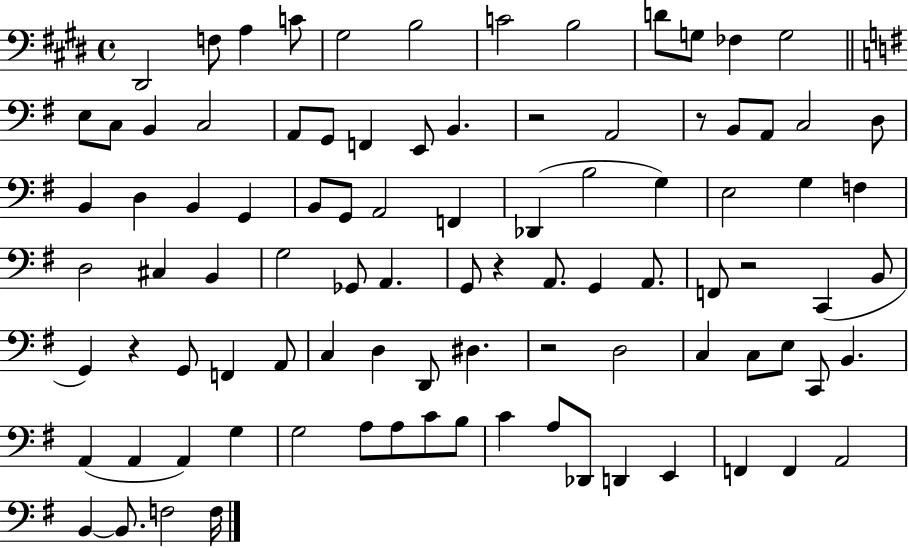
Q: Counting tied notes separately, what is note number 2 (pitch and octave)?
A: F3